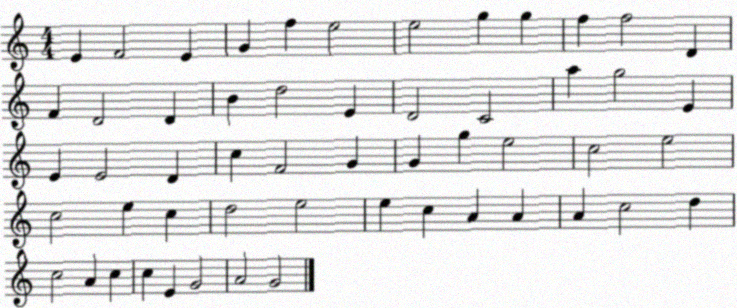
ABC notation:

X:1
T:
M:4/4
L:1/8
K:C
E2 F4 E2 | G2 f2 e4 | e4 g2 g2 | f2 f4 D2 |
F2 D4 D2 | B2 d4 E2 | D4 C4 | a2 g4 E2 |
E2 E4 D2 | c2 F4 G2 | G2 g2 e4 | c4 e4 |
c4 e2 c2 | d4 e4 | e2 c2 A2 A2 | A2 c4 d2 |
c4 A2 c2 | c2 E2 G4 | A4 G4 |]